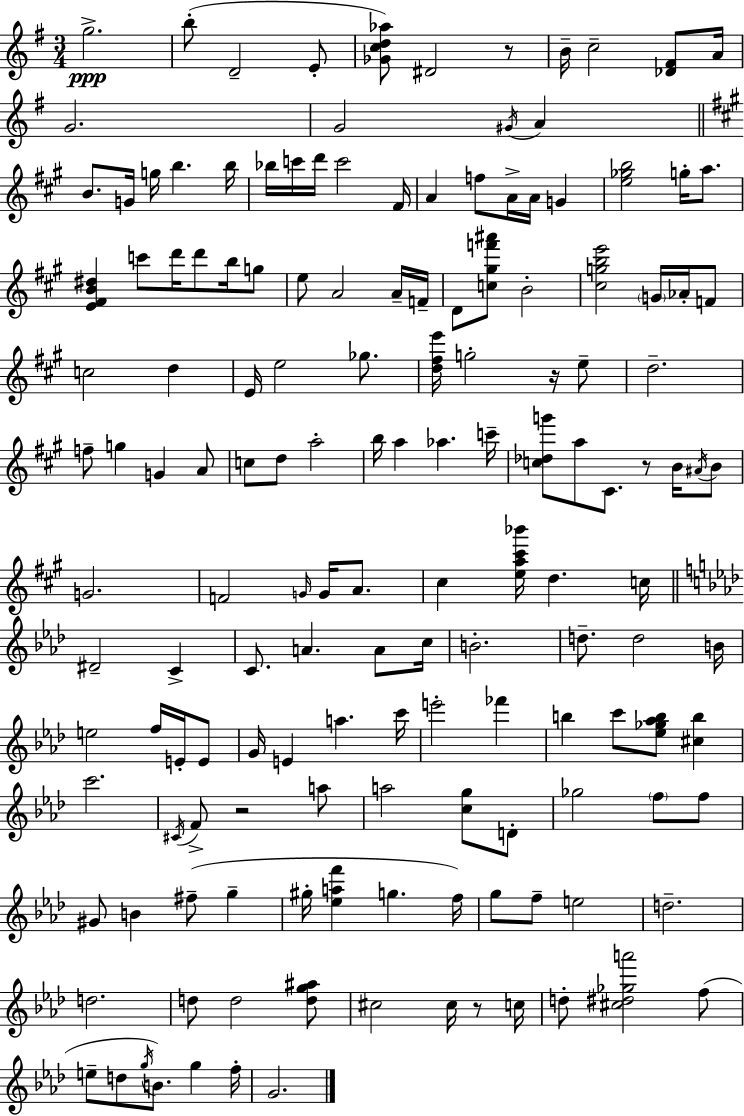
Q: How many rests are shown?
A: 5